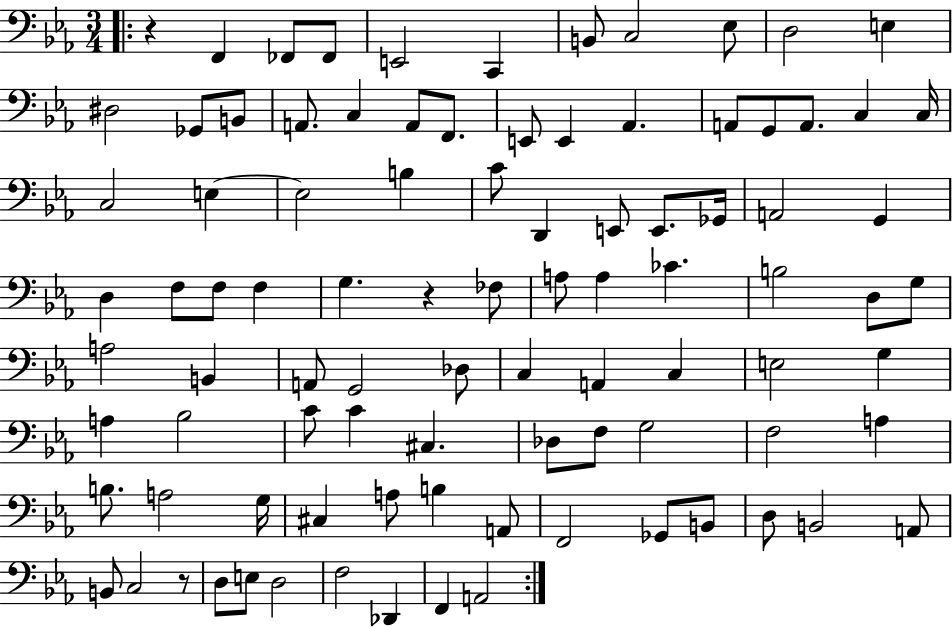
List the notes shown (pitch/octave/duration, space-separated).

R/q F2/q Fb2/e Fb2/e E2/h C2/q B2/e C3/h Eb3/e D3/h E3/q D#3/h Gb2/e B2/e A2/e. C3/q A2/e F2/e. E2/e E2/q Ab2/q. A2/e G2/e A2/e. C3/q C3/s C3/h E3/q E3/h B3/q C4/e D2/q E2/e E2/e. Gb2/s A2/h G2/q D3/q F3/e F3/e F3/q G3/q. R/q Fb3/e A3/e A3/q Cb4/q. B3/h D3/e G3/e A3/h B2/q A2/e G2/h Db3/e C3/q A2/q C3/q E3/h G3/q A3/q Bb3/h C4/e C4/q C#3/q. Db3/e F3/e G3/h F3/h A3/q B3/e. A3/h G3/s C#3/q A3/e B3/q A2/e F2/h Gb2/e B2/e D3/e B2/h A2/e B2/e C3/h R/e D3/e E3/e D3/h F3/h Db2/q F2/q A2/h